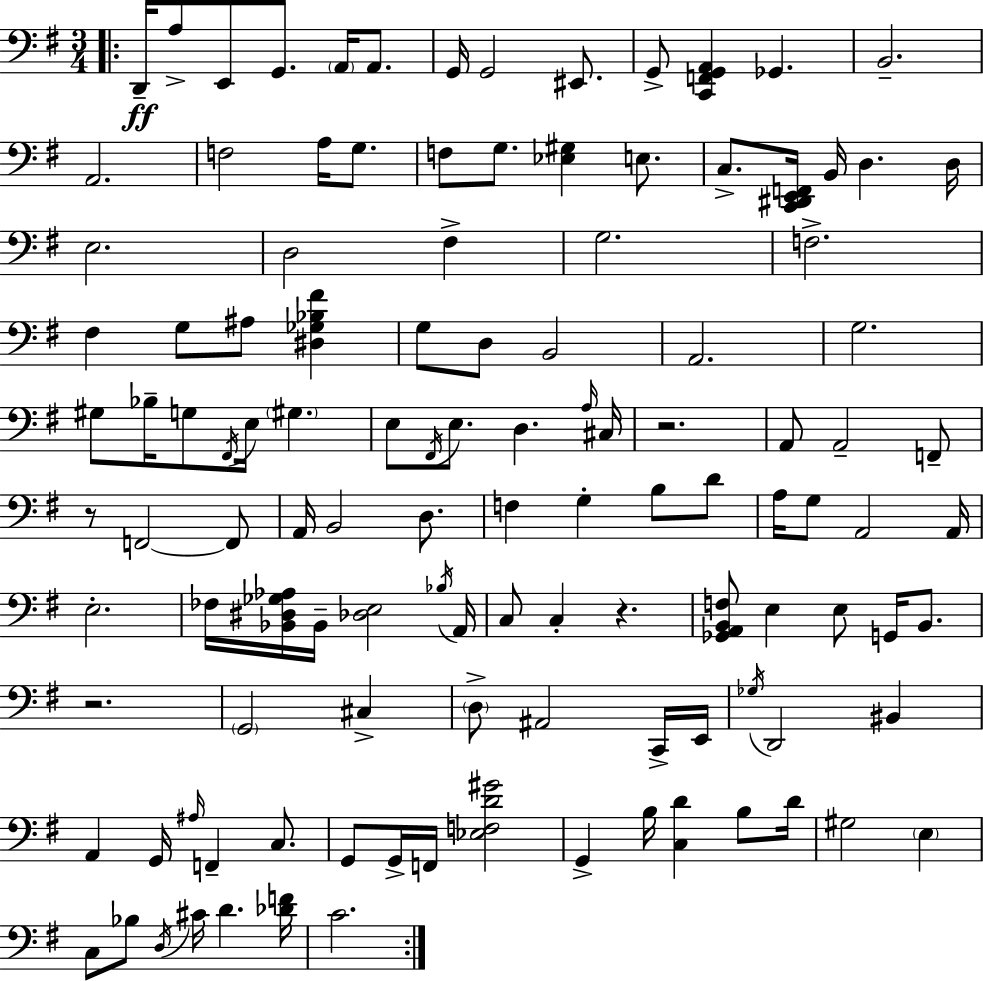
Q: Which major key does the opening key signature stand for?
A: G major